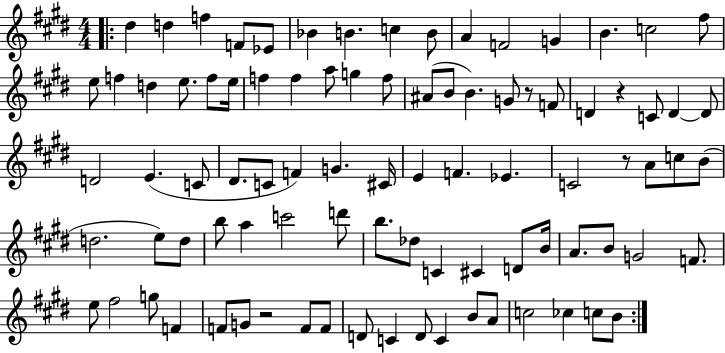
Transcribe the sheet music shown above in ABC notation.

X:1
T:
M:4/4
L:1/8
K:E
|: d2 =d2 =f2 =F _E | _B2 =B3 =c2 =B | A2 =F4 =G2 | B3 =c4 f |
e =f2 =d2 e3/2 =f e/2 | =f2 =f2 a =g2 =f | (^A B B3) =G z =F | =D2 z2 =C =D2- =D |
=D4 (E3 =C | D3/2 =C =F2) =G3 ^C/2 | E2 =F3 _E3 | =C4 z A =c (B |
=d6 e) =d | b a2 =c'4 =d' | b3/2 _d =C2 ^C2 =D B/2 | A3/2 B =G4 =F3/2 |
e f4 =g =F2 | =F =G z4 =F =F | =D =C2 =D =C2 B A | =c4 _c2 =c B :|